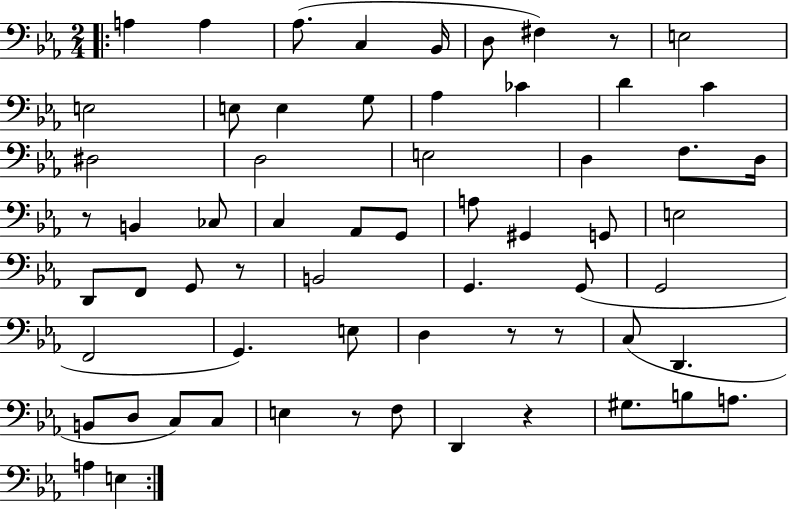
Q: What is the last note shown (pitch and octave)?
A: E3